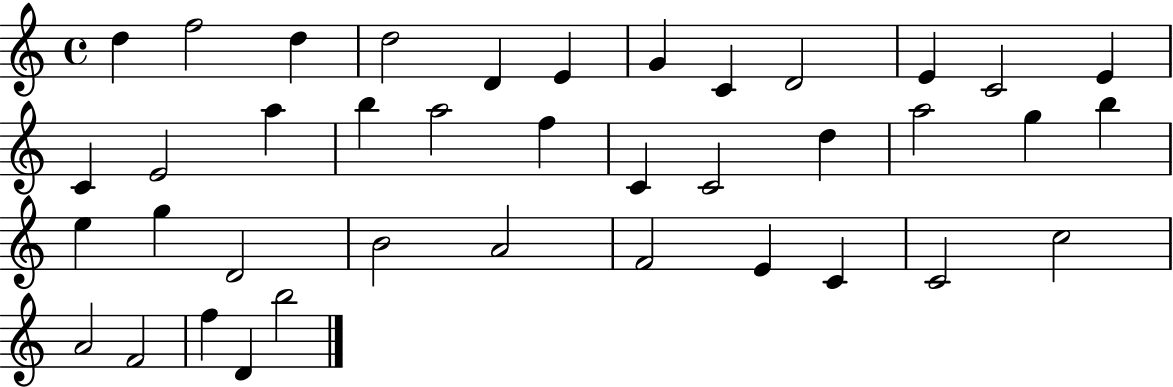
{
  \clef treble
  \time 4/4
  \defaultTimeSignature
  \key c \major
  d''4 f''2 d''4 | d''2 d'4 e'4 | g'4 c'4 d'2 | e'4 c'2 e'4 | \break c'4 e'2 a''4 | b''4 a''2 f''4 | c'4 c'2 d''4 | a''2 g''4 b''4 | \break e''4 g''4 d'2 | b'2 a'2 | f'2 e'4 c'4 | c'2 c''2 | \break a'2 f'2 | f''4 d'4 b''2 | \bar "|."
}